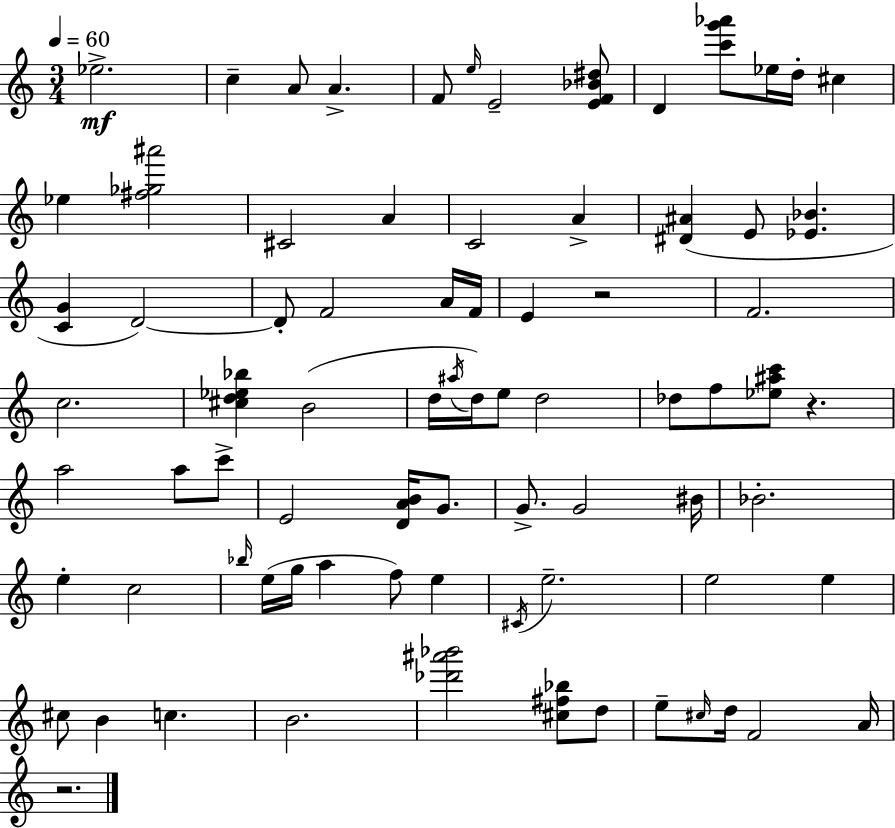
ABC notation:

X:1
T:
M:3/4
L:1/8
Q:1/4=60
K:Am
!mf!!accent!_e6 | !tenuto!c2 A !accent!A3 | F {e/2} !tenuto!E4 [EF_B^d] | D2 [c'g'_a'] _e/2 .d/2 ^c2 |
_e2 [^f_g^a']4 | ^C4 A2 | C4 !accent!A2 | ([^D^A]2 E [_E_B]3 |
[CG]2 D4-) | .D F4 A/2 F/2 | E2 z4 | F6 |
c6 | [^cd_e_b]2 (=B4 | d/2 {/^a/2} d/2) e d4 | _d f [_e^ac'] z3 |
a4 a !accent!c' | E4 [DAB]/2 G3/2 | !accent!G3/2 G4 ^B/2 | ._B6 |
.e2 c4 | {_b/2} (e/2 g/2 a2 f) e2 | {/^C/2} !tenuto!e6 | e4 e2 |
^c B2 =c3 | B6 | [_d'^a'_b']4 [^c^f_b] =d | !tenuto!e {^c/2} d/2 F4 A/2 |
z6 |]